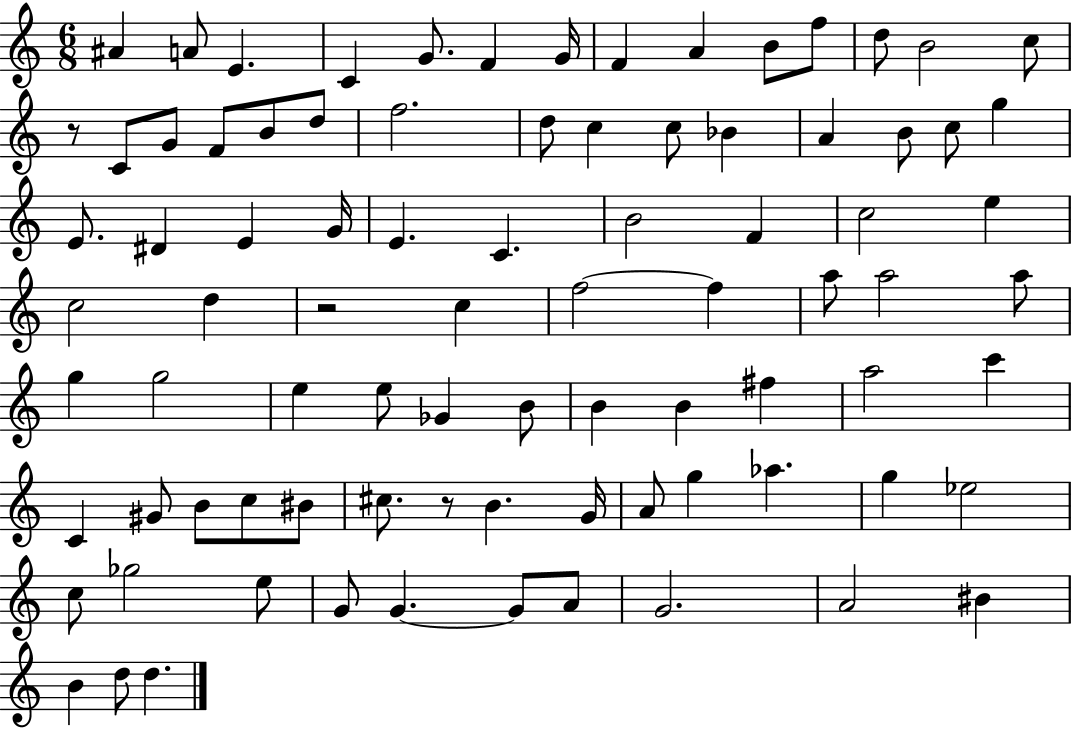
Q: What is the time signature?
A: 6/8